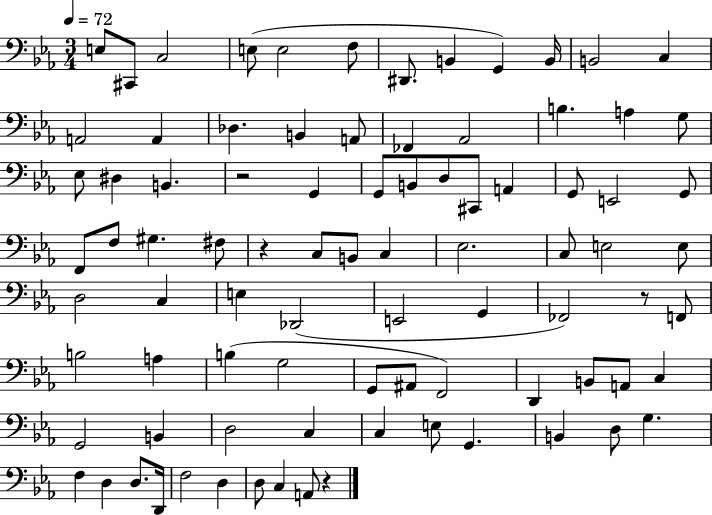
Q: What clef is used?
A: bass